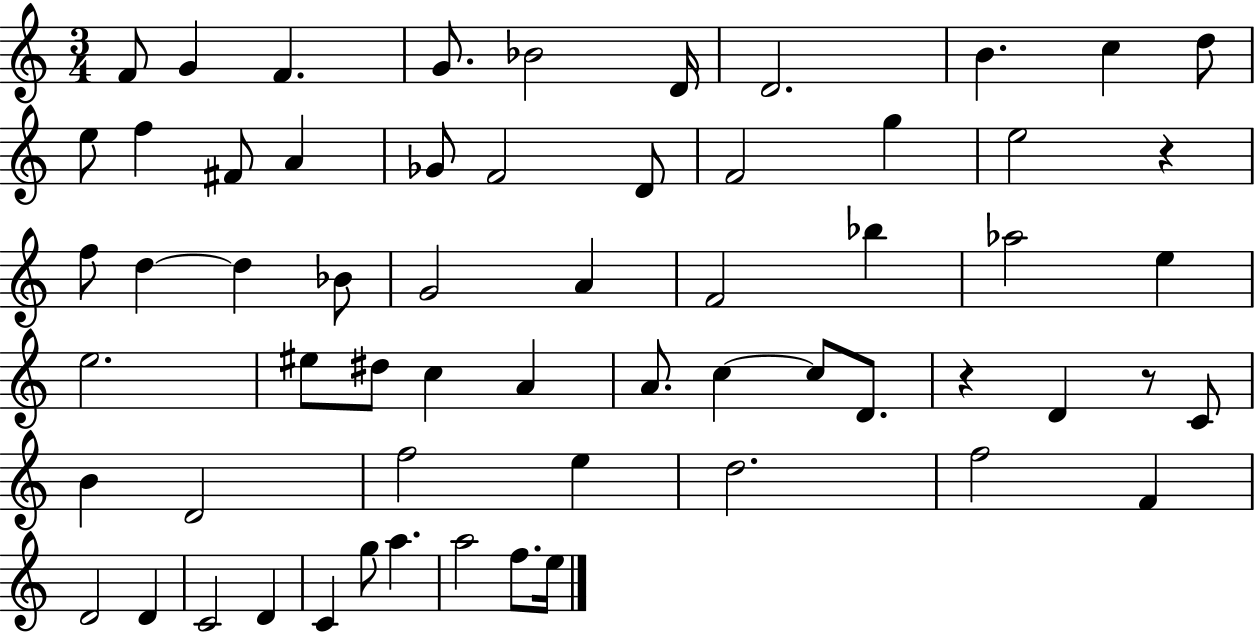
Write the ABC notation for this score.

X:1
T:
M:3/4
L:1/8
K:C
F G2 F3 | G3/2 _B4 D/2 | D6 | B3 c2 d |
e f2 ^F A2 | _G F4 D | F4 g2 | e4 z2 |
f d2- d2 _B | G4 A2 | F4 _b2 | _a4 e2 |
e6 | ^e ^d c2 A2 | A3/2 c2- c D3/2 | z2 D2 z C |
B2 D4 | f4 e2 | d6 | f4 F2 |
D4 D2 | C4 D2 | C2 g a3 | a4 f3/2 e/2 |]